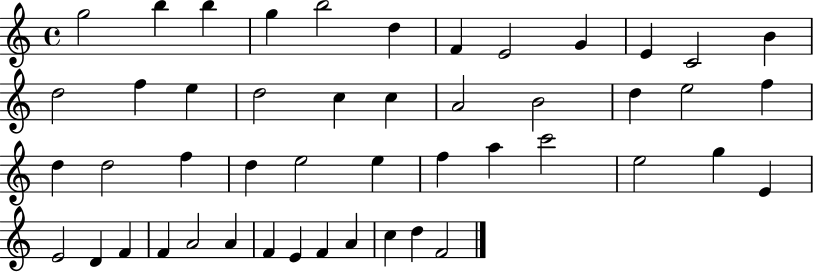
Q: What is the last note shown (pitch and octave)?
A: F4